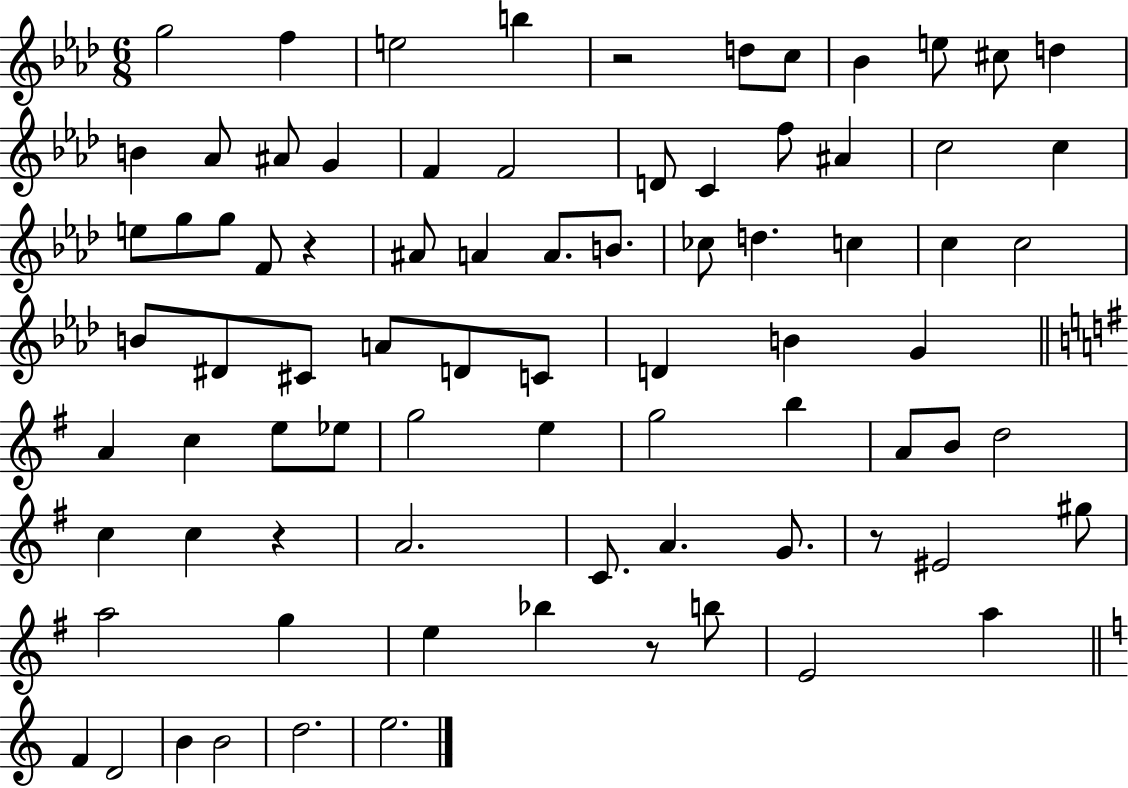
{
  \clef treble
  \numericTimeSignature
  \time 6/8
  \key aes \major
  g''2 f''4 | e''2 b''4 | r2 d''8 c''8 | bes'4 e''8 cis''8 d''4 | \break b'4 aes'8 ais'8 g'4 | f'4 f'2 | d'8 c'4 f''8 ais'4 | c''2 c''4 | \break e''8 g''8 g''8 f'8 r4 | ais'8 a'4 a'8. b'8. | ces''8 d''4. c''4 | c''4 c''2 | \break b'8 dis'8 cis'8 a'8 d'8 c'8 | d'4 b'4 g'4 | \bar "||" \break \key g \major a'4 c''4 e''8 ees''8 | g''2 e''4 | g''2 b''4 | a'8 b'8 d''2 | \break c''4 c''4 r4 | a'2. | c'8. a'4. g'8. | r8 eis'2 gis''8 | \break a''2 g''4 | e''4 bes''4 r8 b''8 | e'2 a''4 | \bar "||" \break \key a \minor f'4 d'2 | b'4 b'2 | d''2. | e''2. | \break \bar "|."
}